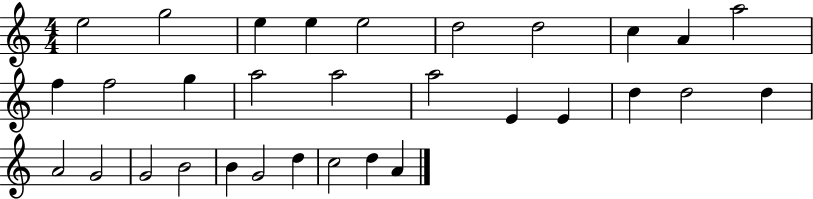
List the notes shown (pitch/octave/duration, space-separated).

E5/h G5/h E5/q E5/q E5/h D5/h D5/h C5/q A4/q A5/h F5/q F5/h G5/q A5/h A5/h A5/h E4/q E4/q D5/q D5/h D5/q A4/h G4/h G4/h B4/h B4/q G4/h D5/q C5/h D5/q A4/q